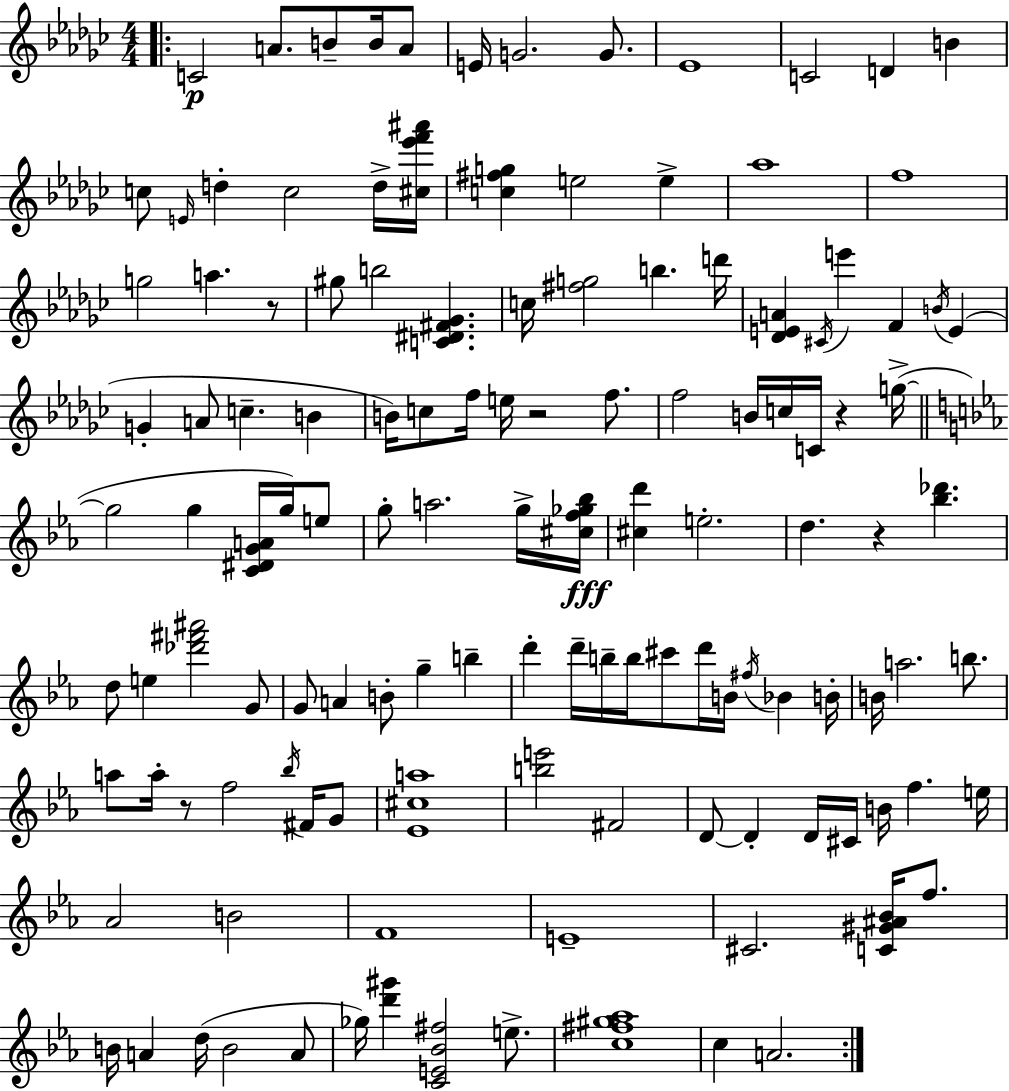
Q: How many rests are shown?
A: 5